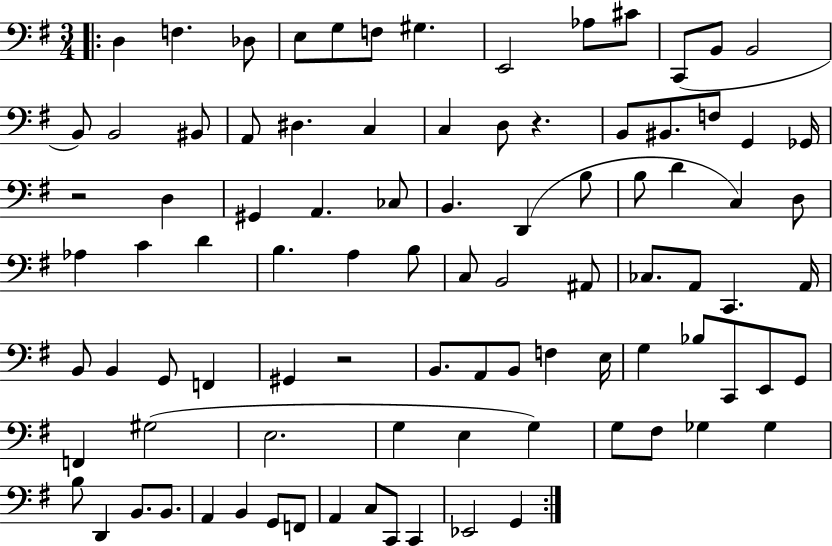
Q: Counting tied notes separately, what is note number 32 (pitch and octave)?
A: D2